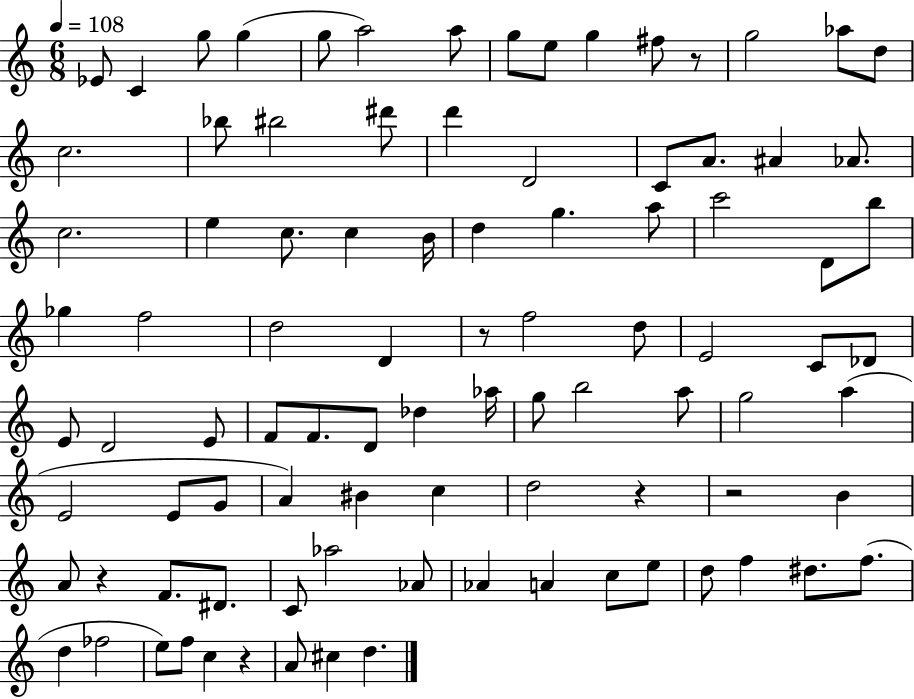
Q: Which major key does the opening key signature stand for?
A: C major